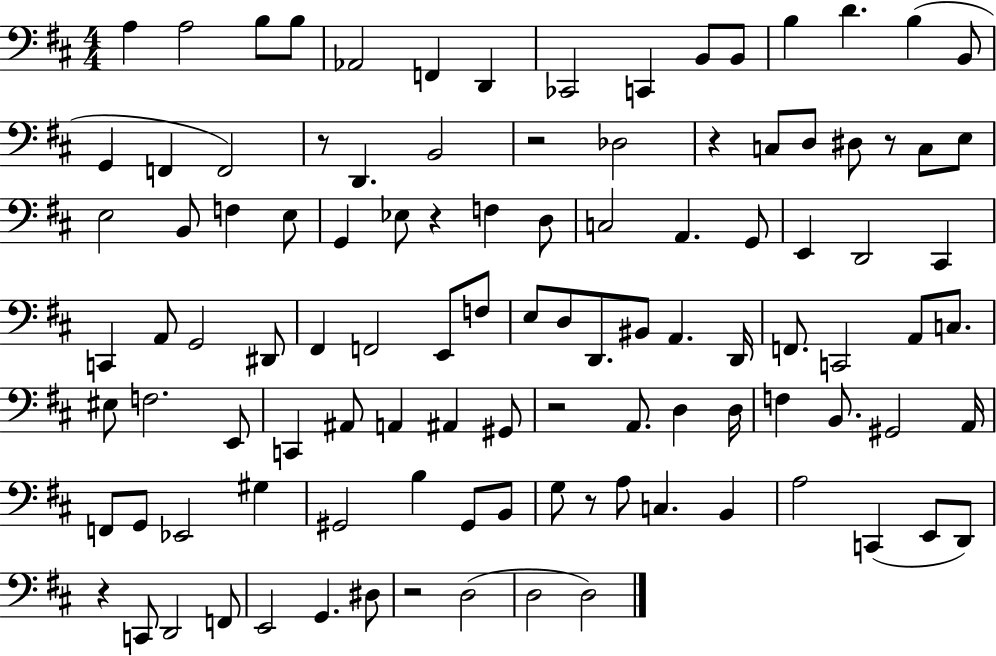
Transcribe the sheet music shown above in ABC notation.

X:1
T:
M:4/4
L:1/8
K:D clef=bass
A,2 A,4 B, B, | _A,,4 =F,,2 D,,2 | _C,,4 =C,,2 B,, B,, | B,2 D3 (B,2 B,, |
G,,2 =F,,2 =F,,4) | z D,,3 B,,4 | z4 _D,4 | z2 =C, D, ^D, z =C, E, |
E,4 B,, =F,2 E, | G,,2 _E, z2 =F,2 D, | =C,4 A,,3 G,, | E,,2 D,,4 C,,2 |
=C,,2 A,, G,,4 ^D,, | F,,2 =F,,4 E,, =F, | E, D, D,,3/2 ^B,, A,,3 D,,/2 | =F,,3/2 =C,,4 A,, =C,3/2 |
^E, =F,6 =E,, | =C,,2 ^A,, =A,,2 ^A,,2 ^G,, | z4 A,,3/2 D,2 D,/2 | =F,2 B,,3/2 ^G,,4 A,,/2 |
=F,, G,, _E,,4 ^G,2 | ^G,,4 B,2 ^G,, B,, | G, z A, =C,3 B,,2 | A,4 (=C,,2 E,, D,,) |
z2 =C,, D,,4 =F,, | E,,4 G,,3 ^D, | z4 (D,4 | D,4 D,4) |]